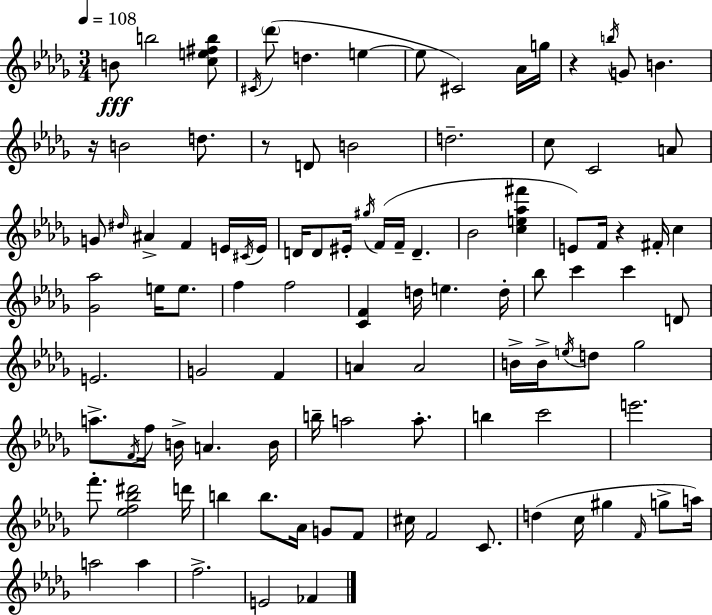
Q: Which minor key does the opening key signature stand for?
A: Bb minor